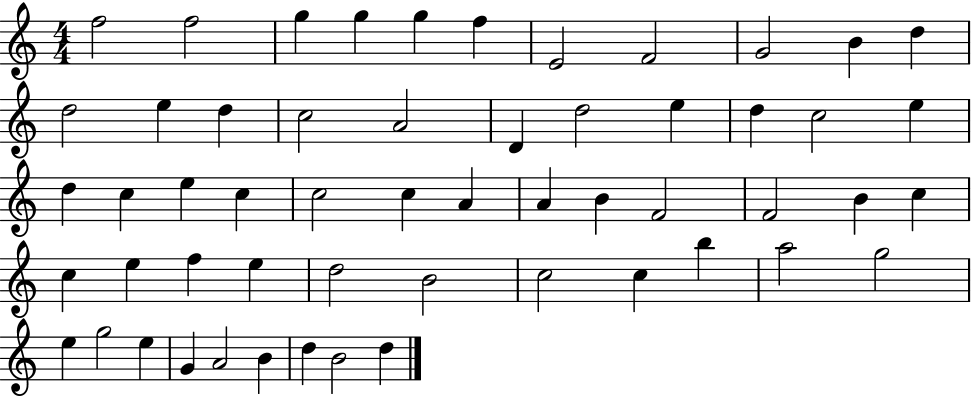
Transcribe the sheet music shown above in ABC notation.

X:1
T:
M:4/4
L:1/8
K:C
f4 f4 | g2 g2 g2 f2 | E4 F4 | G4 B2 d2 |
d4 e2 d2 | c4 A4 | D2 d4 e2 | d2 c4 e2 |
d2 c2 e2 c2 | c4 c2 A2 | A2 B2 F4 | F4 B2 c2 |
c2 e2 f2 e2 | d4 B4 | c4 c2 b2 | a4 g4 |
e2 g4 e2 | G2 A4 B2 | d2 B4 d2 |]